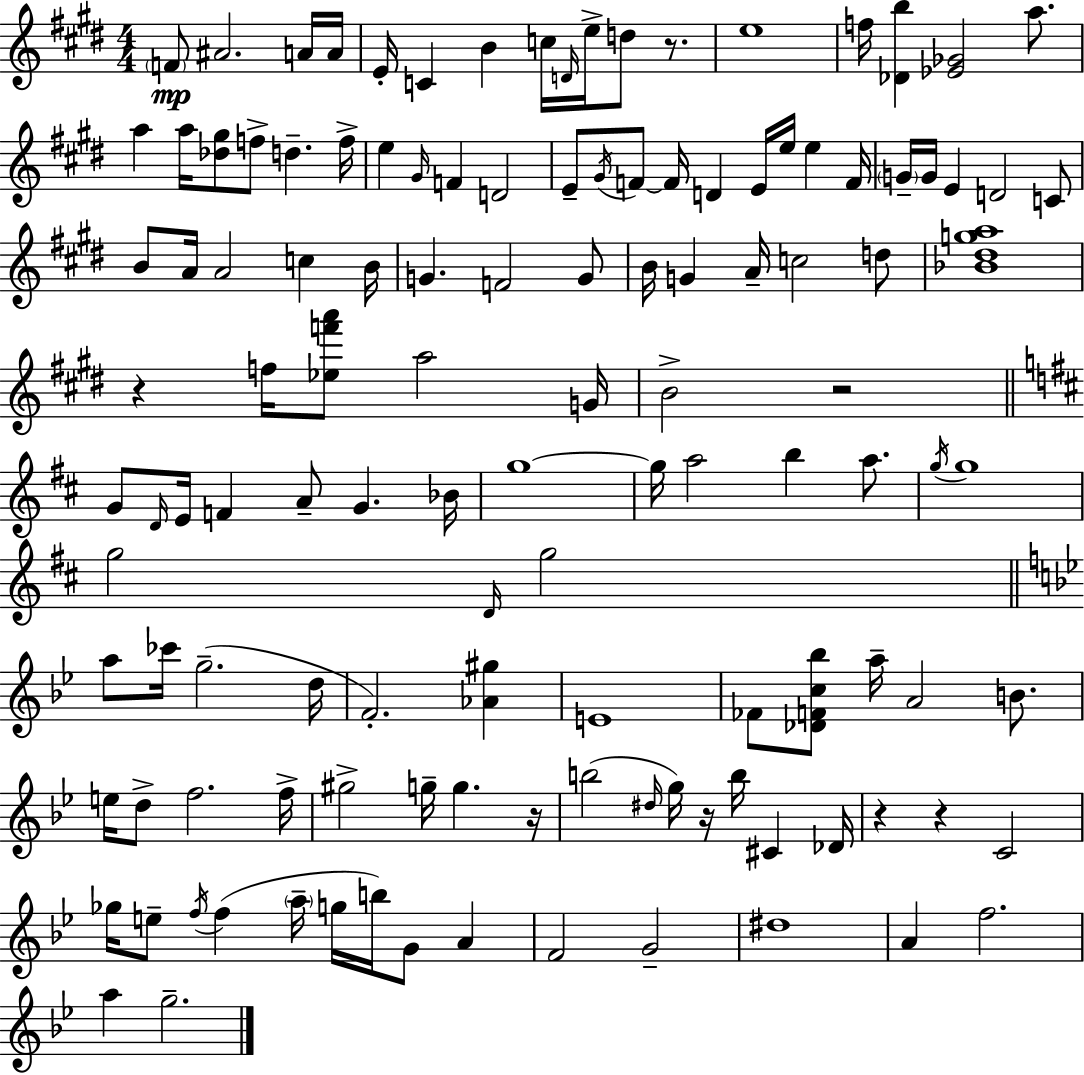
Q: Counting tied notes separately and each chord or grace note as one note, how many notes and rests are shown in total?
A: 125